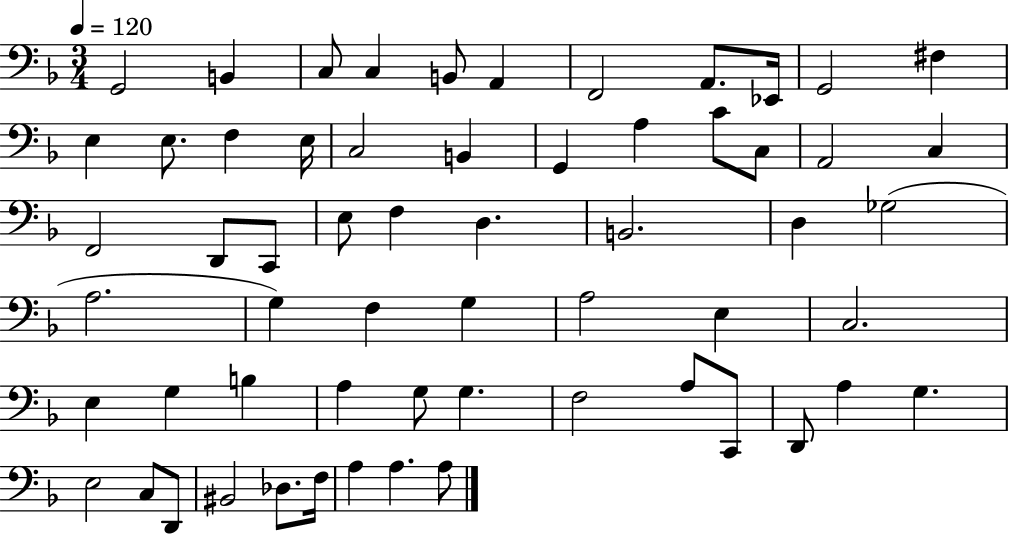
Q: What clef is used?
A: bass